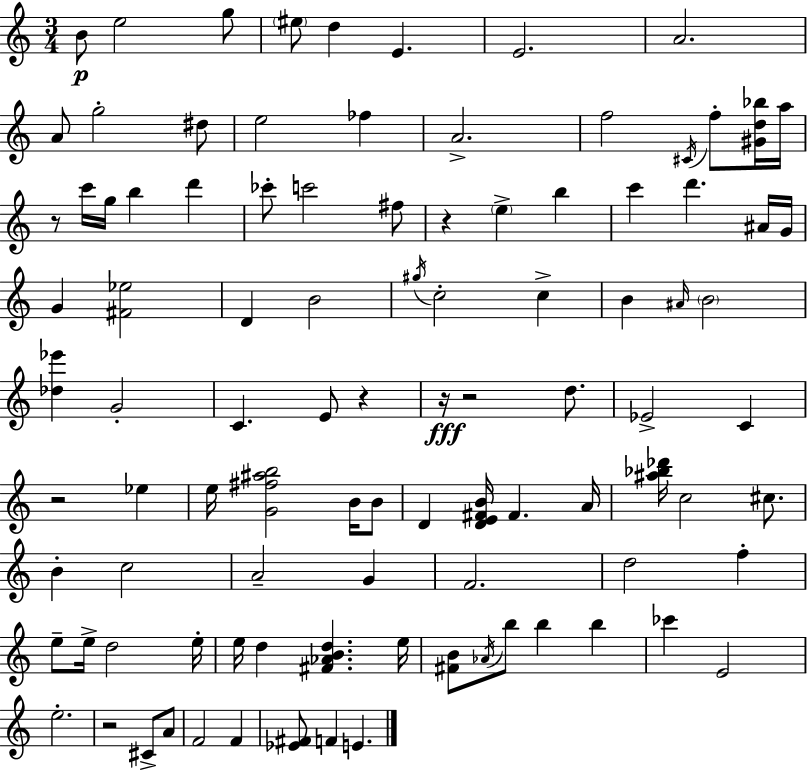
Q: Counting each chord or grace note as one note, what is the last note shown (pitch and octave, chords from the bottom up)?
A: E4